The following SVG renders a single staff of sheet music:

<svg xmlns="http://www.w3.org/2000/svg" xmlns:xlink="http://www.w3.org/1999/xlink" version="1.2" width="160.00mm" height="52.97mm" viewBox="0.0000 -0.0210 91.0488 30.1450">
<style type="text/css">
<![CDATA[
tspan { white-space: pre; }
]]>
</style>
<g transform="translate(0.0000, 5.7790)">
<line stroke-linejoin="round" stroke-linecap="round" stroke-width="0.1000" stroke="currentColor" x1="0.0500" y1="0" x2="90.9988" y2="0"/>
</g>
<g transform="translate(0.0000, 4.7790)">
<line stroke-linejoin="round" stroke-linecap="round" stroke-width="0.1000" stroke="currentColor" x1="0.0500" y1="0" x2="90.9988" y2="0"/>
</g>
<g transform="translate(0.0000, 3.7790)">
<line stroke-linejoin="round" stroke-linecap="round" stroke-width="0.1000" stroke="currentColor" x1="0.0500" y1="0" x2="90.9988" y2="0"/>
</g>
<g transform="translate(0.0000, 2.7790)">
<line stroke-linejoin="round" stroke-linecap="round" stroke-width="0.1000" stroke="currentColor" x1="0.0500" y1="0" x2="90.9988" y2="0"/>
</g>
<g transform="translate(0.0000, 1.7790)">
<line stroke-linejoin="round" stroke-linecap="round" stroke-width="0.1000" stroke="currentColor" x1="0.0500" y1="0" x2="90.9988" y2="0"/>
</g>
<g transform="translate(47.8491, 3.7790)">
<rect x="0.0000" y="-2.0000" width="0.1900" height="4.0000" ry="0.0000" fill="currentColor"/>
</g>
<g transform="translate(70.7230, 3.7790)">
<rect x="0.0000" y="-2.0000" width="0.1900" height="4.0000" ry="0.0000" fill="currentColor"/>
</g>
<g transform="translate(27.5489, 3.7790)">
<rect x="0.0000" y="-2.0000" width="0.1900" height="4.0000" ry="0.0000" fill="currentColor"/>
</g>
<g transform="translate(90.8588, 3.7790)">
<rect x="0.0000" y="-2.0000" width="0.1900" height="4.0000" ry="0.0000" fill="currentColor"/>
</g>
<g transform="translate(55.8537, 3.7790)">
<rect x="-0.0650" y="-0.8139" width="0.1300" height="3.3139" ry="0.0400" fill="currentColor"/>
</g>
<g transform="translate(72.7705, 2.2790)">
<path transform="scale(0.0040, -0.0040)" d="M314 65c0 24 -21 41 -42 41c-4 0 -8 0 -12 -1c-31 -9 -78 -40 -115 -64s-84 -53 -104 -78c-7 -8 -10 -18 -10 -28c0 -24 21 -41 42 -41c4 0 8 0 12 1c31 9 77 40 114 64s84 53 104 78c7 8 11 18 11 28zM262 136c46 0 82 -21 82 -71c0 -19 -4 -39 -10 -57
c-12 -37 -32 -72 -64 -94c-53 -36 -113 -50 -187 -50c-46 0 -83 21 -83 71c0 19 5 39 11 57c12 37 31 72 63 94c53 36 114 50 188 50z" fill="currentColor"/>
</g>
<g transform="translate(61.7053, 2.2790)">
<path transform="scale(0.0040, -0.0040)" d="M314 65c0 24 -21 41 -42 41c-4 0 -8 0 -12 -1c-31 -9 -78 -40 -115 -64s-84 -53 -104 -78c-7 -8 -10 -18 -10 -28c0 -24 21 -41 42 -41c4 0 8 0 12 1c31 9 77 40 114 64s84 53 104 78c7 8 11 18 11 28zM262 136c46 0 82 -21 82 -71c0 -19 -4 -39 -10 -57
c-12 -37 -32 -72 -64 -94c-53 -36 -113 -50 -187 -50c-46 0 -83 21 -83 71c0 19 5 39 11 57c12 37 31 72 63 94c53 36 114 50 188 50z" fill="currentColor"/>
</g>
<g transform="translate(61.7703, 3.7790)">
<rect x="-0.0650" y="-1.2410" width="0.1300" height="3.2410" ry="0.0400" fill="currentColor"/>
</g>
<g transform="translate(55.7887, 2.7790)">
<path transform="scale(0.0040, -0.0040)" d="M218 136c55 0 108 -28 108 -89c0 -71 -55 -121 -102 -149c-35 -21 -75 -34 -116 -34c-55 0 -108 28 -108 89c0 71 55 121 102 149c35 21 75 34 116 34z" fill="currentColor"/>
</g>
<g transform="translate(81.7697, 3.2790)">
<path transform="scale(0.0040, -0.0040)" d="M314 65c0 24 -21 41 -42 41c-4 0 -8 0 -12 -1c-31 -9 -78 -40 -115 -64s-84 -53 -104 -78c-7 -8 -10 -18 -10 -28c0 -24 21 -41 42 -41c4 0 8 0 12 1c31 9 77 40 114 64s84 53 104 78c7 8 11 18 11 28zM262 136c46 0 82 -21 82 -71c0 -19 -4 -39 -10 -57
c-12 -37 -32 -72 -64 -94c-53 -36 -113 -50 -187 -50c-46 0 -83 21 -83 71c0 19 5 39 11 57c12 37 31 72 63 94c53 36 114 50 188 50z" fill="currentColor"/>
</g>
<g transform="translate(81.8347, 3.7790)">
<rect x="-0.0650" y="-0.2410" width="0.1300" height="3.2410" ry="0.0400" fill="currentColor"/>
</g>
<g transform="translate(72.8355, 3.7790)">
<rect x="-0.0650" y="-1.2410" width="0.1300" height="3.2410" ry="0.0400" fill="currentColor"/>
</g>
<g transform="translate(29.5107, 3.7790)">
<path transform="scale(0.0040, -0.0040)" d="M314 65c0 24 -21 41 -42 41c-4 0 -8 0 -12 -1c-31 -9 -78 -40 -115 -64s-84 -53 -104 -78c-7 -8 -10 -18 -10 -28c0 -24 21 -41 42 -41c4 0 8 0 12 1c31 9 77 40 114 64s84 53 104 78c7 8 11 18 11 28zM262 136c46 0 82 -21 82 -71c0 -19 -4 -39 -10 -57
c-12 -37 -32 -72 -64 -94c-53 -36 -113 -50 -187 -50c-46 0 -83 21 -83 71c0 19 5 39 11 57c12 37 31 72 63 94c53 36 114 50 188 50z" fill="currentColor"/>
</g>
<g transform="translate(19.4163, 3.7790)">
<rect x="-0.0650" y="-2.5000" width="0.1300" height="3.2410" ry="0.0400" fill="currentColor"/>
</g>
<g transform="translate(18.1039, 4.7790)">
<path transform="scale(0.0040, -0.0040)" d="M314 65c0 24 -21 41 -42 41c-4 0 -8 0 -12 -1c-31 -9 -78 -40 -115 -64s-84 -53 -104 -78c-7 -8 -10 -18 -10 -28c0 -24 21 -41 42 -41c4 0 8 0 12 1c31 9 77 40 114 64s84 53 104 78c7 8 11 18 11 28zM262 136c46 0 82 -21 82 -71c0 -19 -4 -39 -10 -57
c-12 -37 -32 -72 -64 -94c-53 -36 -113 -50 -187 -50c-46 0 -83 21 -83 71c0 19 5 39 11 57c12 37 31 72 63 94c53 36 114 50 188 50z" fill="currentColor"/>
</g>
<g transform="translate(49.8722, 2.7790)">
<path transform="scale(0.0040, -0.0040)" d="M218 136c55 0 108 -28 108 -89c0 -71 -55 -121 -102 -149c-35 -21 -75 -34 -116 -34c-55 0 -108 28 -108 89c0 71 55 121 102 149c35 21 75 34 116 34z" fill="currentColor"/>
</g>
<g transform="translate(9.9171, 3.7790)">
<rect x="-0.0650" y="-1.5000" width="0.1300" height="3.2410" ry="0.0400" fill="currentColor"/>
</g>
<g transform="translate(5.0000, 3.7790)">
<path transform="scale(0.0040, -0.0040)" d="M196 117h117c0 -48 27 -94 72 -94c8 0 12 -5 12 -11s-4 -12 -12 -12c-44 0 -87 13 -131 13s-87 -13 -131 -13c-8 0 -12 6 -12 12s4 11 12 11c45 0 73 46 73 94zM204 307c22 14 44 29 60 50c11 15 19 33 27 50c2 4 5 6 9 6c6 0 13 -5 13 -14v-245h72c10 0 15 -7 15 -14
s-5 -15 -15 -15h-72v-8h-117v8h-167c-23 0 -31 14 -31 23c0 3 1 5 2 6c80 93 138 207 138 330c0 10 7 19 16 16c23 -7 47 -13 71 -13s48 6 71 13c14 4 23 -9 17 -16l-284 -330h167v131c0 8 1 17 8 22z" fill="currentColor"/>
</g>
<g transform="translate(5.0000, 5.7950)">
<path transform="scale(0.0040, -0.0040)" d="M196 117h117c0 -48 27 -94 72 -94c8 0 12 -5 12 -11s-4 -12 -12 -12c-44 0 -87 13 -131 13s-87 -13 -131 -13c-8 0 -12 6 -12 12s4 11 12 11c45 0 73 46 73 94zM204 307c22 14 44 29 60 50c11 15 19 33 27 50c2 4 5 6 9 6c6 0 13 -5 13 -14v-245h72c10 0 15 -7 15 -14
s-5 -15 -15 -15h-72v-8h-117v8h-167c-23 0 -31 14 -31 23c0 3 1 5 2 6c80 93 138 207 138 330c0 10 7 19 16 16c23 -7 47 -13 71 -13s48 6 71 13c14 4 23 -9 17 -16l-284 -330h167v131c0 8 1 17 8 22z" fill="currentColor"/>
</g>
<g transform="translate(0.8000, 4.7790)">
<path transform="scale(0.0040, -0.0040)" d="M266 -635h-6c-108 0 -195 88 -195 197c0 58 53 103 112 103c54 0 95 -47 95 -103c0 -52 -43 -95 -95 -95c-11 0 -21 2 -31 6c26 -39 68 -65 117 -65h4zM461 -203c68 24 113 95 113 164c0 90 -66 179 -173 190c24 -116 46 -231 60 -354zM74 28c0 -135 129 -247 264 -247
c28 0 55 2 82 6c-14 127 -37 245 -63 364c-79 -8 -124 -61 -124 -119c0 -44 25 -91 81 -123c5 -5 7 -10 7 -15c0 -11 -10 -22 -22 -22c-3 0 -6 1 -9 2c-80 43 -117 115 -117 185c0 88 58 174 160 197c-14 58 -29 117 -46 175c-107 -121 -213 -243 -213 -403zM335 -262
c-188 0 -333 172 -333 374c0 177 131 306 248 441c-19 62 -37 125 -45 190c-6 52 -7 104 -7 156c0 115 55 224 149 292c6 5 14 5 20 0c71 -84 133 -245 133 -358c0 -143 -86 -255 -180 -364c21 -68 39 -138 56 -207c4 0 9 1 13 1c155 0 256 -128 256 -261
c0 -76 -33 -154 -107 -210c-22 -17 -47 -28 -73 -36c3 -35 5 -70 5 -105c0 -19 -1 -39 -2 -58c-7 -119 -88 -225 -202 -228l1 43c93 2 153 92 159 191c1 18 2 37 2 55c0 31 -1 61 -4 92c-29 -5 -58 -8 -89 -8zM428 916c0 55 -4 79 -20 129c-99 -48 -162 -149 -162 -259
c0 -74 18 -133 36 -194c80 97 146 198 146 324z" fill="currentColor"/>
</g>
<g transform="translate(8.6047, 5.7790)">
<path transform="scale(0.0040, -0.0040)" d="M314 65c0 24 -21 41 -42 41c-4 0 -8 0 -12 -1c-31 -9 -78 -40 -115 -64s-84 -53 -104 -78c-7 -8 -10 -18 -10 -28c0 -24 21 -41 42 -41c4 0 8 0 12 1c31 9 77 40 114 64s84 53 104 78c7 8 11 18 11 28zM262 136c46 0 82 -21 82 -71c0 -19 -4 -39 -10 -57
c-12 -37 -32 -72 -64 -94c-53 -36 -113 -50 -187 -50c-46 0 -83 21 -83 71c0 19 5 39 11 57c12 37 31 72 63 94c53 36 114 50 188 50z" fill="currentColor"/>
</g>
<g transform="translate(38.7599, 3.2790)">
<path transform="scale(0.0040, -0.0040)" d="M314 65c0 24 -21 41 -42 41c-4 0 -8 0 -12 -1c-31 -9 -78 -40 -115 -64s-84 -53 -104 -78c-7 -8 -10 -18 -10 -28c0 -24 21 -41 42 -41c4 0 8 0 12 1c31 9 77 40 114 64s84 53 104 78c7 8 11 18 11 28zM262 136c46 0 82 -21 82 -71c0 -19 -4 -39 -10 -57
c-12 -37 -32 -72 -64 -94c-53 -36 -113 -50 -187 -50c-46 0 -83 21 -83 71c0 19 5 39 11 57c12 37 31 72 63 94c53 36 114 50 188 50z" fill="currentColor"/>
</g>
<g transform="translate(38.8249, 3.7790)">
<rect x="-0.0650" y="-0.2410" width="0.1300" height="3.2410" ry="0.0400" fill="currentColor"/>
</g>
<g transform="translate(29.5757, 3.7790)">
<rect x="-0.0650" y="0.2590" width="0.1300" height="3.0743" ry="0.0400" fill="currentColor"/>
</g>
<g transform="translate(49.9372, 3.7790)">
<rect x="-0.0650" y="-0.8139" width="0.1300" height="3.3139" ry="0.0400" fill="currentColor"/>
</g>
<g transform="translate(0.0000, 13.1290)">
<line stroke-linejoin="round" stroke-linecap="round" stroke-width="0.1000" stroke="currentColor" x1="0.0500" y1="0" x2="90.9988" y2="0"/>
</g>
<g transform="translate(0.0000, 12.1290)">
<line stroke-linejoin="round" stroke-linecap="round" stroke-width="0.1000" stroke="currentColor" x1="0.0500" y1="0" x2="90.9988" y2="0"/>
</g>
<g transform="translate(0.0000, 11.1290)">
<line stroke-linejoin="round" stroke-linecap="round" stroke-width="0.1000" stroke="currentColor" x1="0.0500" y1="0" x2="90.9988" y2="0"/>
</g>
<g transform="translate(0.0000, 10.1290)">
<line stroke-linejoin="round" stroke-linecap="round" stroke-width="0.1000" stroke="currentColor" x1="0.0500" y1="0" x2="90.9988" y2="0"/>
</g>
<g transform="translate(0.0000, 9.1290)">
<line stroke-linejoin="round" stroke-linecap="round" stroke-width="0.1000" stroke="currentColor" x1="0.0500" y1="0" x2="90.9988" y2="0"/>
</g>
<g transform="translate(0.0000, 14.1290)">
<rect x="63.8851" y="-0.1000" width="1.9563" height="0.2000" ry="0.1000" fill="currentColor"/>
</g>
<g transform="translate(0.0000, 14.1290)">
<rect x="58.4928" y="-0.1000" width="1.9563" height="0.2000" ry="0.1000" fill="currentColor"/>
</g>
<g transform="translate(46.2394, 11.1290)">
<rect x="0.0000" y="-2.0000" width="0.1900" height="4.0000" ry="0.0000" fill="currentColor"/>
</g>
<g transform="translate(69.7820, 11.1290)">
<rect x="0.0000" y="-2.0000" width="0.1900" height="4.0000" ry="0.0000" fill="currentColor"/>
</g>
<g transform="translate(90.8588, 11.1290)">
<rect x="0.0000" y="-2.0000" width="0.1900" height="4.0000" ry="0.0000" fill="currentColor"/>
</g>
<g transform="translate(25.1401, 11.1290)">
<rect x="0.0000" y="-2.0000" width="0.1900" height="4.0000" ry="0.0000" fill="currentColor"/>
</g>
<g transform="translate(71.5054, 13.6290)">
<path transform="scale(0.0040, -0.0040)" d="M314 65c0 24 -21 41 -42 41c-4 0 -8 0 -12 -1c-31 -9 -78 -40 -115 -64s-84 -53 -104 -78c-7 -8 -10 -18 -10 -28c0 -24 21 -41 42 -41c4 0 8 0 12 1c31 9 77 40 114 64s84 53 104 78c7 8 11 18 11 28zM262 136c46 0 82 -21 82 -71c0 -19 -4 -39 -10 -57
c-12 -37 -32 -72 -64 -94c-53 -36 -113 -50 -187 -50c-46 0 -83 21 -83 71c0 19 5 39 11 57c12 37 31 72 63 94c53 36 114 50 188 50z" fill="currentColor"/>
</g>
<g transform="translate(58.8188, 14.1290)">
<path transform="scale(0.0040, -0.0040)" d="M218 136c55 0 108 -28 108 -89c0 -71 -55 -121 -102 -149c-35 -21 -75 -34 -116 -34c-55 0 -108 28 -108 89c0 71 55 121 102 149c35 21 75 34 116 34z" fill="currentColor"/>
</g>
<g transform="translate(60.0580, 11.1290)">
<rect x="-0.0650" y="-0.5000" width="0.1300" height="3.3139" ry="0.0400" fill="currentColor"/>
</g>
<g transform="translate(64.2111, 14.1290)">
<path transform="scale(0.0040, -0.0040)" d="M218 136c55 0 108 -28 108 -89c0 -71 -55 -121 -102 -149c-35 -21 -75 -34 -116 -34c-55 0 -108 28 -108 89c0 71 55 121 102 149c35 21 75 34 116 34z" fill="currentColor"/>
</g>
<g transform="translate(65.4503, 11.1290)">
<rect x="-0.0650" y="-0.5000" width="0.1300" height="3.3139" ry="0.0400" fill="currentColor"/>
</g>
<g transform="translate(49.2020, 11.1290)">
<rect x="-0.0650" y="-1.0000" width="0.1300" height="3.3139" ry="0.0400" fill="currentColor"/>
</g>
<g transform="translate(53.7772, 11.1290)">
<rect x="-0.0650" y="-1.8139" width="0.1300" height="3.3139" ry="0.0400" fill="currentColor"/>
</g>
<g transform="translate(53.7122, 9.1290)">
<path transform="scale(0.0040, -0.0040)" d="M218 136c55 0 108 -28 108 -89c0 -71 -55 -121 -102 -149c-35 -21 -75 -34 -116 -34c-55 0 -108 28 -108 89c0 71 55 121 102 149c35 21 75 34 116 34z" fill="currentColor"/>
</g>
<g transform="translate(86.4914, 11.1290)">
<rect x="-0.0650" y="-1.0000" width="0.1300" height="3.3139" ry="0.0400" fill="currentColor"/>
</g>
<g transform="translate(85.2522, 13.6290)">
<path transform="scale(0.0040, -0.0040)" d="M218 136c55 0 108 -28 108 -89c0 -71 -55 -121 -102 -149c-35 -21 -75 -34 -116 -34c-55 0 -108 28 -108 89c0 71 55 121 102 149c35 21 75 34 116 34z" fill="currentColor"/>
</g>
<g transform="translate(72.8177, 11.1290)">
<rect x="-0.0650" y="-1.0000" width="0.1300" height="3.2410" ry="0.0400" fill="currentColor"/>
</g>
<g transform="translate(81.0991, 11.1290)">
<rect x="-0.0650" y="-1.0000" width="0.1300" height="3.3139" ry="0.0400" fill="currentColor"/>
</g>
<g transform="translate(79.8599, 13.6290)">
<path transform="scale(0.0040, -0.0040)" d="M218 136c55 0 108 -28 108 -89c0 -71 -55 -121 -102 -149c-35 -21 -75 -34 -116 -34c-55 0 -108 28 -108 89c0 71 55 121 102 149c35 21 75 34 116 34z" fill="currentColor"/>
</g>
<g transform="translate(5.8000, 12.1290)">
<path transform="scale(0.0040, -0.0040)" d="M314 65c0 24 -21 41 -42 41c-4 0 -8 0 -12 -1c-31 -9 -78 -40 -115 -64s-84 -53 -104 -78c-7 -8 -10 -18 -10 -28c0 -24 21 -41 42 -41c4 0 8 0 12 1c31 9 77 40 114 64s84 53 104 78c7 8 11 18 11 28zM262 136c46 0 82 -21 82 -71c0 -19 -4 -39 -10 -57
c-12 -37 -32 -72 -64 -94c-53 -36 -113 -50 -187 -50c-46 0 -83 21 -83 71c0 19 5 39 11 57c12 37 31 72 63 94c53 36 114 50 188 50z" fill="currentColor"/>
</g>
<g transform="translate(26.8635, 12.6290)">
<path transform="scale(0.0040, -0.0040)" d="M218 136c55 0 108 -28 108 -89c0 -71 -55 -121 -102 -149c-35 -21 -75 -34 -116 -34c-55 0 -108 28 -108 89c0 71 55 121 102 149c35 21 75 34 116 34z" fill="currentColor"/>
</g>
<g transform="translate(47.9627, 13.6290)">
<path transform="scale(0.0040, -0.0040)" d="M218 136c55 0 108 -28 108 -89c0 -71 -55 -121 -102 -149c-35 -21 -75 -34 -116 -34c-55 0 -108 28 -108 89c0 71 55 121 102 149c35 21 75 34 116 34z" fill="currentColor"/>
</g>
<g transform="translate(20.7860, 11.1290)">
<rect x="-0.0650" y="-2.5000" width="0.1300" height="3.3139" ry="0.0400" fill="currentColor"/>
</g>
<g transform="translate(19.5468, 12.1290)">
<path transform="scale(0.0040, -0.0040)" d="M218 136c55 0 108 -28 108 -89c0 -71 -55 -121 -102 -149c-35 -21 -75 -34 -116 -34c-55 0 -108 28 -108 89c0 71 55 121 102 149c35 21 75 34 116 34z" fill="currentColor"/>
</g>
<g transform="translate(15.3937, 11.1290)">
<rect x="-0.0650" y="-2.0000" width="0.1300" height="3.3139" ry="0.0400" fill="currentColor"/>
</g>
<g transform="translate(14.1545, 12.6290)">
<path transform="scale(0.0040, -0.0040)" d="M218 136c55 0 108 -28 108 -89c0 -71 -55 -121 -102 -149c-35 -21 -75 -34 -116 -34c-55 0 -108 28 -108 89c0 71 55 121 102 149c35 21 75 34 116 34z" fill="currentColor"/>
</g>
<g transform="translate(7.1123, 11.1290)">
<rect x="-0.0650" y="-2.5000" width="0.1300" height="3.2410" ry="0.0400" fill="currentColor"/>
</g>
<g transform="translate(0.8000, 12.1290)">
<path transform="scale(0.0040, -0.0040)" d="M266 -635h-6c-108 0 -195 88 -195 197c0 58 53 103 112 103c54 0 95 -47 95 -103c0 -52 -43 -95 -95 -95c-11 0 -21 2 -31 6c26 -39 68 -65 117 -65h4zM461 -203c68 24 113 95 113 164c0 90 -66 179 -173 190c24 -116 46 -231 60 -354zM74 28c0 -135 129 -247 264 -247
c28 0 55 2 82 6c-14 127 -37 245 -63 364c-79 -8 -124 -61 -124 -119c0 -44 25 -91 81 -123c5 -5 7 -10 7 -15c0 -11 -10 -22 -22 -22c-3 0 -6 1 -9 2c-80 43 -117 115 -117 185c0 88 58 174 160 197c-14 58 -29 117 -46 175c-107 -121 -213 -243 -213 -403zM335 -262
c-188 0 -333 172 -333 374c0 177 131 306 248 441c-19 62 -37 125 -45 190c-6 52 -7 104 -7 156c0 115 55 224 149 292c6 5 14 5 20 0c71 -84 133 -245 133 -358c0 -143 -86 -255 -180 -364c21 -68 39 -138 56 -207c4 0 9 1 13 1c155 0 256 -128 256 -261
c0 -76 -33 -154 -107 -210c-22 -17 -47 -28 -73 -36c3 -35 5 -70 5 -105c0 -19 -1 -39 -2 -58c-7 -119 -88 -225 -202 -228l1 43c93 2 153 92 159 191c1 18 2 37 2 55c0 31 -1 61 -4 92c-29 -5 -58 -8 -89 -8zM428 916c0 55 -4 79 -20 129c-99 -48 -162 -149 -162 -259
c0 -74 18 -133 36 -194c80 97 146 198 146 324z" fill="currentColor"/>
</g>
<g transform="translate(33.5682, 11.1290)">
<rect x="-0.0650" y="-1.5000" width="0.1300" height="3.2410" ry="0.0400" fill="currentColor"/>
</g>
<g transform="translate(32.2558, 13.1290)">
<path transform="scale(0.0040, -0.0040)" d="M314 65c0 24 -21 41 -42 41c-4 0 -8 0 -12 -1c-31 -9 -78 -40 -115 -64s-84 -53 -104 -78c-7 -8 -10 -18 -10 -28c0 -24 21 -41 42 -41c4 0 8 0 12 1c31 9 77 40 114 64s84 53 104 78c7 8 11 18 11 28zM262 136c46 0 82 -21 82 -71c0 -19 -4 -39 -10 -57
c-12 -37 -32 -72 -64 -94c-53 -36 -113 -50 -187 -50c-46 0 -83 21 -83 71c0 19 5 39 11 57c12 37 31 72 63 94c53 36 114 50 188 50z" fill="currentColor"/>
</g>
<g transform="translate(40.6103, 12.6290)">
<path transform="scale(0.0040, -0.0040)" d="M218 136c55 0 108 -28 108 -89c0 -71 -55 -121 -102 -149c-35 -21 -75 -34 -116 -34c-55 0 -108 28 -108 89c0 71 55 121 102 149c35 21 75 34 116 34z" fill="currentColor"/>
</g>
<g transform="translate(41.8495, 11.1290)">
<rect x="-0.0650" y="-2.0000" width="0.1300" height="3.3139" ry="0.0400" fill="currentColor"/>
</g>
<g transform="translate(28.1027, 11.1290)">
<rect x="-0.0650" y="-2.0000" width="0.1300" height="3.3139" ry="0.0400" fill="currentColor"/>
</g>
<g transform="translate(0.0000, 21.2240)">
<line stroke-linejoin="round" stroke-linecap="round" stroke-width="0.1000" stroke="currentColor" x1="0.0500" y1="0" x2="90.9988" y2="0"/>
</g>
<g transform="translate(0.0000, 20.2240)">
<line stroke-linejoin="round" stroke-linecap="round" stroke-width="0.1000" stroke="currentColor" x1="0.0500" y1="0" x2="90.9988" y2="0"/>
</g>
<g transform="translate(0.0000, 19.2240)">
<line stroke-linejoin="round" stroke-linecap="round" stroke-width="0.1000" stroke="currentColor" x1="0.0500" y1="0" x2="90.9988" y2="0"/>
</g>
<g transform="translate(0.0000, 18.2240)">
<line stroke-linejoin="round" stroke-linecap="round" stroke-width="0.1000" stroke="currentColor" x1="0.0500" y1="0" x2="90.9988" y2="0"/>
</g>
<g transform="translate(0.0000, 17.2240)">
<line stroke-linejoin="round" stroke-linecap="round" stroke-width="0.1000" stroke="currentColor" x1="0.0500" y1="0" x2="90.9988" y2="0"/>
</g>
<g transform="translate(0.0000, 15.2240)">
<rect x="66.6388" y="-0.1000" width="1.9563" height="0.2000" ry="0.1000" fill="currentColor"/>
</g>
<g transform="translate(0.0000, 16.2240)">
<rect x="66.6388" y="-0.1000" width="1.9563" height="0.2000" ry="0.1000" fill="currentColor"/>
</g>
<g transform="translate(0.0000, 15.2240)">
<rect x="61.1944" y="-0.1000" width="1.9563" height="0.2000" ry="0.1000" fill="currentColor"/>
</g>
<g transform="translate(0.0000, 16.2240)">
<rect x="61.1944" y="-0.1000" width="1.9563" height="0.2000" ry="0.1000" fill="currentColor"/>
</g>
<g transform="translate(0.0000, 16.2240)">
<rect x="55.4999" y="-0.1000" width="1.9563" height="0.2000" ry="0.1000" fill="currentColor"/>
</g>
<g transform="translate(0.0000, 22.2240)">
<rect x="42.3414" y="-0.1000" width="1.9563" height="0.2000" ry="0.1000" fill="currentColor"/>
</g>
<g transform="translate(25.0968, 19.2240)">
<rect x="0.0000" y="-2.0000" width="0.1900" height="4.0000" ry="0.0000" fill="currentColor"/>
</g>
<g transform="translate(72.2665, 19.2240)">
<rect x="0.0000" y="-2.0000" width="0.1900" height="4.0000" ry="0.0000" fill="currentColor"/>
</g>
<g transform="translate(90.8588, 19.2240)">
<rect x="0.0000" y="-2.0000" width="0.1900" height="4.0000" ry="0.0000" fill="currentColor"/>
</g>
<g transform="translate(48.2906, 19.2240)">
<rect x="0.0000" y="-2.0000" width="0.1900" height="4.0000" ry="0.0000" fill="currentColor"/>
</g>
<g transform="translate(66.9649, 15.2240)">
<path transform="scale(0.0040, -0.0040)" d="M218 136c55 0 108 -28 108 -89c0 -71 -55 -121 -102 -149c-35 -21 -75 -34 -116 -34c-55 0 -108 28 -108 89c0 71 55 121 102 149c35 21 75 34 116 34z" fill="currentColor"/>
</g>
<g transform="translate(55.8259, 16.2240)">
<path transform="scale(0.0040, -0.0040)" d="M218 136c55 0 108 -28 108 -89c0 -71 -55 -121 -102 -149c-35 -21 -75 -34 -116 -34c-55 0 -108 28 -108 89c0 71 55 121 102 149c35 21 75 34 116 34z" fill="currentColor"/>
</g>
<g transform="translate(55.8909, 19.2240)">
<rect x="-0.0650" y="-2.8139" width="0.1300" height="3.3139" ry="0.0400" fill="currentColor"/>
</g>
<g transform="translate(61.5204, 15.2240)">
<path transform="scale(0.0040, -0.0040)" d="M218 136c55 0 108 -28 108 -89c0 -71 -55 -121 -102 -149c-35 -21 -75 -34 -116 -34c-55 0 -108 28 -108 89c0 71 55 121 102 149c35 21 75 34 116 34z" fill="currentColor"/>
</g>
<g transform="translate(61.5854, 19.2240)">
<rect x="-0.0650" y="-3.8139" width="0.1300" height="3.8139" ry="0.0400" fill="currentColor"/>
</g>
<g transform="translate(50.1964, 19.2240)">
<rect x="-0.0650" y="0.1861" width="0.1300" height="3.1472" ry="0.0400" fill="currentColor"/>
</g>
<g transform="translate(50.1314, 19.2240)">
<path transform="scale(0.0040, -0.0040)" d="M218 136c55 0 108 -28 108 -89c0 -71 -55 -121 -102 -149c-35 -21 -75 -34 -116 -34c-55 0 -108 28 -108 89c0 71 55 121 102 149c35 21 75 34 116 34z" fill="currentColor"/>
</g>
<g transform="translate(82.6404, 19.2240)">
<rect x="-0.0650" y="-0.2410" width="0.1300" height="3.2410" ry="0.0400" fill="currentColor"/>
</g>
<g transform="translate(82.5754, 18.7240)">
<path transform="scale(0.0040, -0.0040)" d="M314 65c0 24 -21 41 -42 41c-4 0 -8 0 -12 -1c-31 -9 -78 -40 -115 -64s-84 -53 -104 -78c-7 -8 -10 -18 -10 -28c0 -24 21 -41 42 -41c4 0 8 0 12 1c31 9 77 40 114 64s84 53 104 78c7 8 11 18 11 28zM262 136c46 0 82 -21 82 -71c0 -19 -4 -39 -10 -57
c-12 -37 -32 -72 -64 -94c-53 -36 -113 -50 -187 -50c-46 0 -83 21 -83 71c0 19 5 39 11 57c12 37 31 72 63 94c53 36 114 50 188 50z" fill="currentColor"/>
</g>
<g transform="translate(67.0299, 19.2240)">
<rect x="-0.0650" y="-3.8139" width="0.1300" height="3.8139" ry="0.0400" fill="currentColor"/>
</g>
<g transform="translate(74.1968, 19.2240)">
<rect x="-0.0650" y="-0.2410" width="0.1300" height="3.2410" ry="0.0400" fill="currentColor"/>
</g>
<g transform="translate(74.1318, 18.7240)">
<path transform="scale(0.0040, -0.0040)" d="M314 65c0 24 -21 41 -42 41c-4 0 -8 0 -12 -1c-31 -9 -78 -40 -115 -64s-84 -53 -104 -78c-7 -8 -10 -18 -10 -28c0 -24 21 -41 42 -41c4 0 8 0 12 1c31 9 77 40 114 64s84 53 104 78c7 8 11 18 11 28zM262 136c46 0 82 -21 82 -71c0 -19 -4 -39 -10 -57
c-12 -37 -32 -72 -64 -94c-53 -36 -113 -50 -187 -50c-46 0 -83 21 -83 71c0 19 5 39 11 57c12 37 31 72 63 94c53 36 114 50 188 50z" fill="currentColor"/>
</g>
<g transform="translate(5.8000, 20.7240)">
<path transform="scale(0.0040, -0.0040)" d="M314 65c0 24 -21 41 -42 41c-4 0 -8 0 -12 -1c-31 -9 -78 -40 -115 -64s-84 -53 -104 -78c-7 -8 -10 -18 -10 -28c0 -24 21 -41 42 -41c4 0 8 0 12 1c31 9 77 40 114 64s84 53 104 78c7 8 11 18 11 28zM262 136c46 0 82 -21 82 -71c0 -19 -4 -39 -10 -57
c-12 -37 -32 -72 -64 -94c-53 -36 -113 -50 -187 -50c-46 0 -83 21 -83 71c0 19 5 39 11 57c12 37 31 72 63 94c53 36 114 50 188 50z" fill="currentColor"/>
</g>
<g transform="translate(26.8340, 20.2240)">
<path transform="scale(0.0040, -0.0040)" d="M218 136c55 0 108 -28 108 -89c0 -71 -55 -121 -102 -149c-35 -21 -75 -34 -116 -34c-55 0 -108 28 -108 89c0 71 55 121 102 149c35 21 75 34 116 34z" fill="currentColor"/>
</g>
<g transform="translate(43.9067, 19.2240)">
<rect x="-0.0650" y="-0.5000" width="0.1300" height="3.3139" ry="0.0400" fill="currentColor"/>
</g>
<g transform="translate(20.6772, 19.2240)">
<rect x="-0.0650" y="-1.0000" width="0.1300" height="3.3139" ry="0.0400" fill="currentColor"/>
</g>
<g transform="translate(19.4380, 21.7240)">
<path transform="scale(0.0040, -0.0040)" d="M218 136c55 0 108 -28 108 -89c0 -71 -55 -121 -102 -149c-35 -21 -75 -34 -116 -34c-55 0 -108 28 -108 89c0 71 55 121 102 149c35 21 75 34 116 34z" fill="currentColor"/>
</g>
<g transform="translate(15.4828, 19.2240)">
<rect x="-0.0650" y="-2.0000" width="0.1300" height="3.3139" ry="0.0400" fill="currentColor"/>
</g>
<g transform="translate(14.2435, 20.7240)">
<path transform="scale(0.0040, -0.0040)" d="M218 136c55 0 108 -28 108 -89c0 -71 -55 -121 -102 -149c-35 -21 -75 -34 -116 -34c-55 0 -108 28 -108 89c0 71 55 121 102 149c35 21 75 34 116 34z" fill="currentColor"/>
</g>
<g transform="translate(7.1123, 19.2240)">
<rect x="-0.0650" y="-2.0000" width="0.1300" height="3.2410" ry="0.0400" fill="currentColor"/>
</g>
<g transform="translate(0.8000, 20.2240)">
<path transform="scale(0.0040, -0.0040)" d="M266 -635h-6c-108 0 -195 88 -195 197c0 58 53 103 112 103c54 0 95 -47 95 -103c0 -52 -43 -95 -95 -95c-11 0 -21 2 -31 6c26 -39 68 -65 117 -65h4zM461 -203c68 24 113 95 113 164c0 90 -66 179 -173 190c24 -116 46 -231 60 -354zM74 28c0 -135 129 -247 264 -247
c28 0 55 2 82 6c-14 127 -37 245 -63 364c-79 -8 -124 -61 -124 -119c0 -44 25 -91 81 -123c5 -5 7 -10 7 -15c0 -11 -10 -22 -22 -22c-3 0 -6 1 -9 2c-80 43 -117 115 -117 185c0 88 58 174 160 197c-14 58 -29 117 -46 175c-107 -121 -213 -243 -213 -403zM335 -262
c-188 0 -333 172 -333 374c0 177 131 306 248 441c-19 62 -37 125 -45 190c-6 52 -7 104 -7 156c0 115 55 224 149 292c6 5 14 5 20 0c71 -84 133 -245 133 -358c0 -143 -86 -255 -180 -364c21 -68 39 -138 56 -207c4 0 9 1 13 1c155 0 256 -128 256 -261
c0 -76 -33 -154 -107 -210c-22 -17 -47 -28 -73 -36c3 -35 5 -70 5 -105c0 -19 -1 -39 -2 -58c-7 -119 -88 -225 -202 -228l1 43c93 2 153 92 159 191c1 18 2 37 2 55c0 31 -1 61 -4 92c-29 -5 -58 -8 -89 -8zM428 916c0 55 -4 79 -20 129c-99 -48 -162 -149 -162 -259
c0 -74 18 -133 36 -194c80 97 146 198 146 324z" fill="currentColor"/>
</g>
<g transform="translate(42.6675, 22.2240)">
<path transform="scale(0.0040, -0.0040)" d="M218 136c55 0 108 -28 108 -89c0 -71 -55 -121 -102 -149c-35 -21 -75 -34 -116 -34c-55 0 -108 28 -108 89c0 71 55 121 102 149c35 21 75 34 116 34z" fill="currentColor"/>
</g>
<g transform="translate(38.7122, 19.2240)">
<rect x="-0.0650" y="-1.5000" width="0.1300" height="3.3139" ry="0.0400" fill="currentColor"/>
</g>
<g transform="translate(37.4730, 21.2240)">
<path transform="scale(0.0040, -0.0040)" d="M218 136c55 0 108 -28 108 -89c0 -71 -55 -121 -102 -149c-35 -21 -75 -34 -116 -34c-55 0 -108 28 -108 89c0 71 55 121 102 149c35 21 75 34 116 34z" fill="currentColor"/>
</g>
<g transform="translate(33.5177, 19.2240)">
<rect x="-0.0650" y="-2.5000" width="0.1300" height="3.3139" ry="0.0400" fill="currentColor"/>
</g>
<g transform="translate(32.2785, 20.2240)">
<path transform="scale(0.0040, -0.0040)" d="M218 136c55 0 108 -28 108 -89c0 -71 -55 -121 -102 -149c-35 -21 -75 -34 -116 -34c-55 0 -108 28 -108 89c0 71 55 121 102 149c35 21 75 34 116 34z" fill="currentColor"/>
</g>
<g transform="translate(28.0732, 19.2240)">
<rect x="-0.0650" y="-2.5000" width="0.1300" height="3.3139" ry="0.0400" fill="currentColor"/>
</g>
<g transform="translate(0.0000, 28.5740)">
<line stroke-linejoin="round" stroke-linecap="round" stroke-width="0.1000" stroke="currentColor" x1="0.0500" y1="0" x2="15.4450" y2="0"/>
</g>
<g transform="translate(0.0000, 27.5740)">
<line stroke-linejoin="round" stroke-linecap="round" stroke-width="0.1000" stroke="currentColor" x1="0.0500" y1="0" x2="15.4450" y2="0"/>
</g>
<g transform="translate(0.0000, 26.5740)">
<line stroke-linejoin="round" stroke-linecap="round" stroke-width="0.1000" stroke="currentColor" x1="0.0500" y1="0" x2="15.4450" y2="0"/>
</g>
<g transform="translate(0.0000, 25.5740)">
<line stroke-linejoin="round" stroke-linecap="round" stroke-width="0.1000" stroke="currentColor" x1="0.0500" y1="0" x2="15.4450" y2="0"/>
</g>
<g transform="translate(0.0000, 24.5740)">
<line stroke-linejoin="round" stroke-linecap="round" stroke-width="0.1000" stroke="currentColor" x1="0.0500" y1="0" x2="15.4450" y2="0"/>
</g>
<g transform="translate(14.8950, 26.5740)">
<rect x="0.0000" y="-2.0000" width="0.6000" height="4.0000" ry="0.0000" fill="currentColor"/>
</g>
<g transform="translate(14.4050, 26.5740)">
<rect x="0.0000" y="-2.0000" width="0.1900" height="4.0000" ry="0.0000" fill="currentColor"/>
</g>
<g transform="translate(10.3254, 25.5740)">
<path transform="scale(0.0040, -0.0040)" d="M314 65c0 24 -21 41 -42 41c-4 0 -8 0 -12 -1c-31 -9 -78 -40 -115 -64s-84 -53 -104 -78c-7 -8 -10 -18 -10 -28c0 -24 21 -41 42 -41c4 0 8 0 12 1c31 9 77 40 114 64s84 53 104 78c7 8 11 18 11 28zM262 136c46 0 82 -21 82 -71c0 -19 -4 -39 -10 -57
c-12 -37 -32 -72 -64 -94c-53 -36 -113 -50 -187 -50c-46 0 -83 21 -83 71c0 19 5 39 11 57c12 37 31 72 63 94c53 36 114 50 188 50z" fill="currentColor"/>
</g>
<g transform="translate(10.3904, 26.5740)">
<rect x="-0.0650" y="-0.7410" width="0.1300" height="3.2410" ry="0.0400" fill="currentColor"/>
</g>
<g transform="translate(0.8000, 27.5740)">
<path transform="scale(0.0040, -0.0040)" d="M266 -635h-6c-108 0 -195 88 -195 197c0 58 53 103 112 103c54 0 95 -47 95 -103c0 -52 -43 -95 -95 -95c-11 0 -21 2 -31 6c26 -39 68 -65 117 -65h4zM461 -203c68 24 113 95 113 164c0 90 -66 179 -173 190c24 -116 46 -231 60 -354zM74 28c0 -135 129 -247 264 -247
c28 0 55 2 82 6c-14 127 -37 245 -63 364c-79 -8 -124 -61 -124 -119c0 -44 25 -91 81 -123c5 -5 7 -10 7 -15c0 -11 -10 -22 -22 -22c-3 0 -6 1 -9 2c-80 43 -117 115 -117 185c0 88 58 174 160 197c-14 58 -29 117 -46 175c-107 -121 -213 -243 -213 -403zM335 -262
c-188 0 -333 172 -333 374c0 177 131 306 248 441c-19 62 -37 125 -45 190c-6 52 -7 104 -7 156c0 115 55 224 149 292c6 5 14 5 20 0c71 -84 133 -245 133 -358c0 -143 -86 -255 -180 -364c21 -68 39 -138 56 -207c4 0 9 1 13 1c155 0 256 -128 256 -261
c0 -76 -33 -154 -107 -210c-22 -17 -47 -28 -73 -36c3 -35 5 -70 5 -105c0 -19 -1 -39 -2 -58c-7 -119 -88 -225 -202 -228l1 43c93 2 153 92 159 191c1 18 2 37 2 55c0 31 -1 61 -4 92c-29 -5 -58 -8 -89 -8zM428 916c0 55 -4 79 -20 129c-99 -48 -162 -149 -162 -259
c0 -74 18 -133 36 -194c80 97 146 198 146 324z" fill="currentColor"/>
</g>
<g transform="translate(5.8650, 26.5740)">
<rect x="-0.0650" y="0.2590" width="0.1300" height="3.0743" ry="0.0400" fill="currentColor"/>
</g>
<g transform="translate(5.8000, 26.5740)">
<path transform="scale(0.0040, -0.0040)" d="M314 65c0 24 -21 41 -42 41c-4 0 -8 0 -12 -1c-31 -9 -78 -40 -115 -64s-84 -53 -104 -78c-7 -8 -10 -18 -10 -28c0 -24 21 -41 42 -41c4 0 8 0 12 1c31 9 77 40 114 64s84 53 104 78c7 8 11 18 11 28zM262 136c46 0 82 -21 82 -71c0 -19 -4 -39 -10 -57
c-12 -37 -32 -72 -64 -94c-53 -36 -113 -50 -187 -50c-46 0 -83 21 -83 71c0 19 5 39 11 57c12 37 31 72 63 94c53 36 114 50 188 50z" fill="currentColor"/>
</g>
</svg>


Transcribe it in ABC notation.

X:1
T:
M:4/4
L:1/8
K:C
E4 G4 | B4 c4 | d2 d2 e4 | e4 c4 |
G4 F2 G2 | F2 E4 F2 | D2 f2 C2 C2 | D4 D2 D2 |
F4 F2 D2 | G2 G2 E2 C2 | B2 a2 c'2 c'2 | c4 c4 |
B4 d4 |]